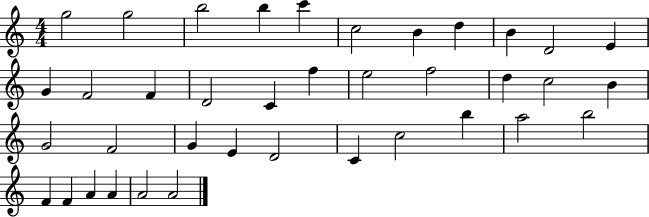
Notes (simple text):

G5/h G5/h B5/h B5/q C6/q C5/h B4/q D5/q B4/q D4/h E4/q G4/q F4/h F4/q D4/h C4/q F5/q E5/h F5/h D5/q C5/h B4/q G4/h F4/h G4/q E4/q D4/h C4/q C5/h B5/q A5/h B5/h F4/q F4/q A4/q A4/q A4/h A4/h